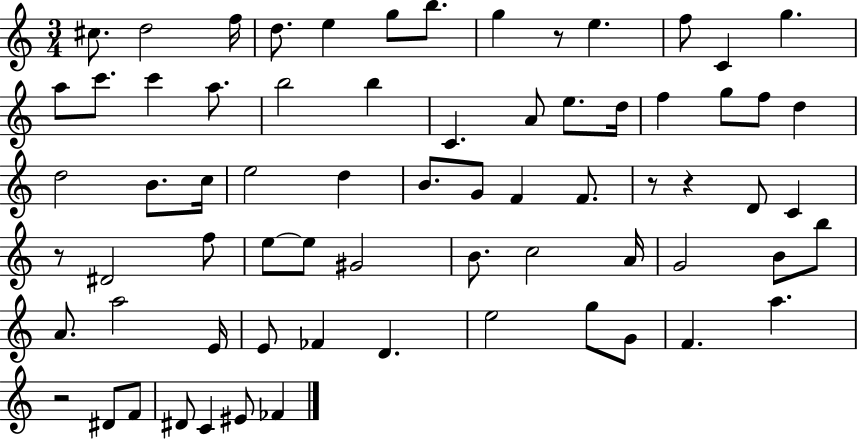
{
  \clef treble
  \numericTimeSignature
  \time 3/4
  \key c \major
  cis''8. d''2 f''16 | d''8. e''4 g''8 b''8. | g''4 r8 e''4. | f''8 c'4 g''4. | \break a''8 c'''8. c'''4 a''8. | b''2 b''4 | c'4. a'8 e''8. d''16 | f''4 g''8 f''8 d''4 | \break d''2 b'8. c''16 | e''2 d''4 | b'8. g'8 f'4 f'8. | r8 r4 d'8 c'4 | \break r8 dis'2 f''8 | e''8~ e''8 gis'2 | b'8. c''2 a'16 | g'2 b'8 b''8 | \break a'8. a''2 e'16 | e'8 fes'4 d'4. | e''2 g''8 g'8 | f'4. a''4. | \break r2 dis'8 f'8 | dis'8 c'4 eis'8 fes'4 | \bar "|."
}